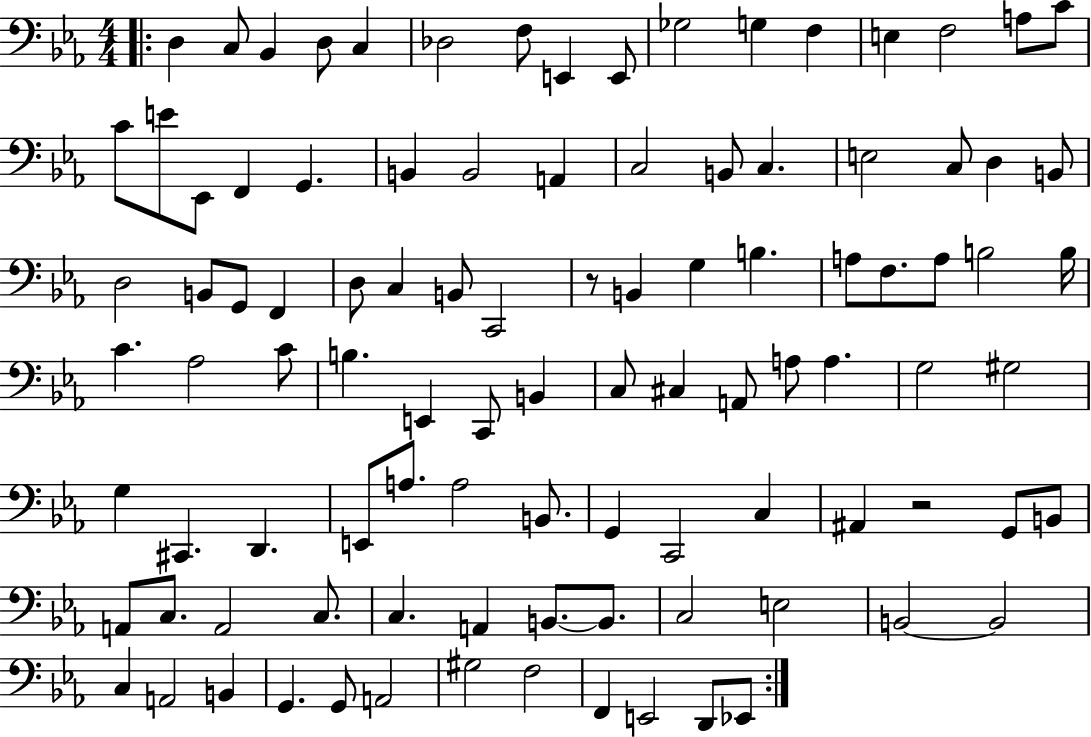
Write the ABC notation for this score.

X:1
T:
M:4/4
L:1/8
K:Eb clef=bass
|: D,2 C, B,,2 D, C,2 | _D,4 F, =E,,2 =E,, | _G,4 =G,2 F,2 | =E,2 F,4 =A, C |
C =E _E,, F,,2 G,,3 | =B,,2 =B,,4 =A,,2 | C,4 =B,, C,3 | =E,4 C, D,2 =B,, |
D,4 =B,, G,, F,,2 | D, C,2 =B,, C,,4 | z =B,,2 G,2 =B,3 | =A, F,3/2 =A, =B,4 =B,/2 |
C3 A,4 C | =B,3 =E,,2 C,, =B,,2 | C, ^C,2 =A,, =A, =A,3 | G,4 ^G,4 |
G,2 ^C,,3 D,,3 | =E,, =A,3/2 =A,4 =B,,3/2 | G,,2 C,,4 C,2 | ^A,,2 z4 G,, =B,, |
=A,, C,3/2 =A,,4 C,3/2 | C,3 =A,,2 =B,,3/2- =B,,3/2 | C,4 =E,4 | =B,,4- =B,,4 |
C,2 =A,,4 =B,,2 | G,,3 G,, =A,,4 | ^G,4 F,4 | F,,2 =E,,4 D,, _E,, :|